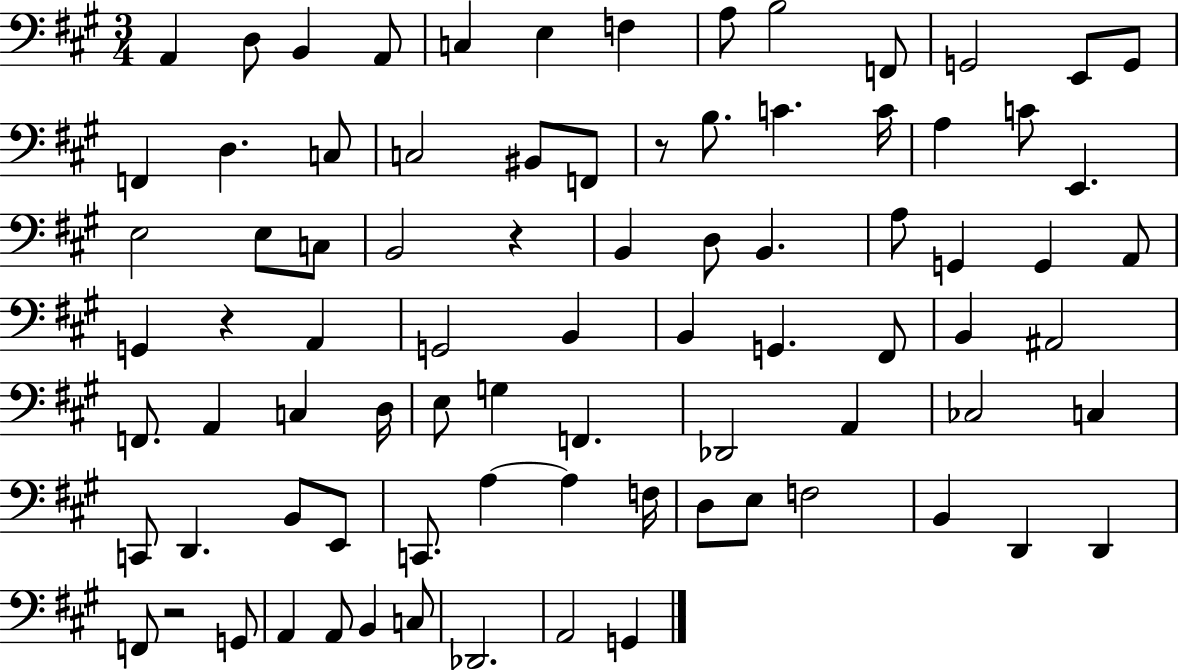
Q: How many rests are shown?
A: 4